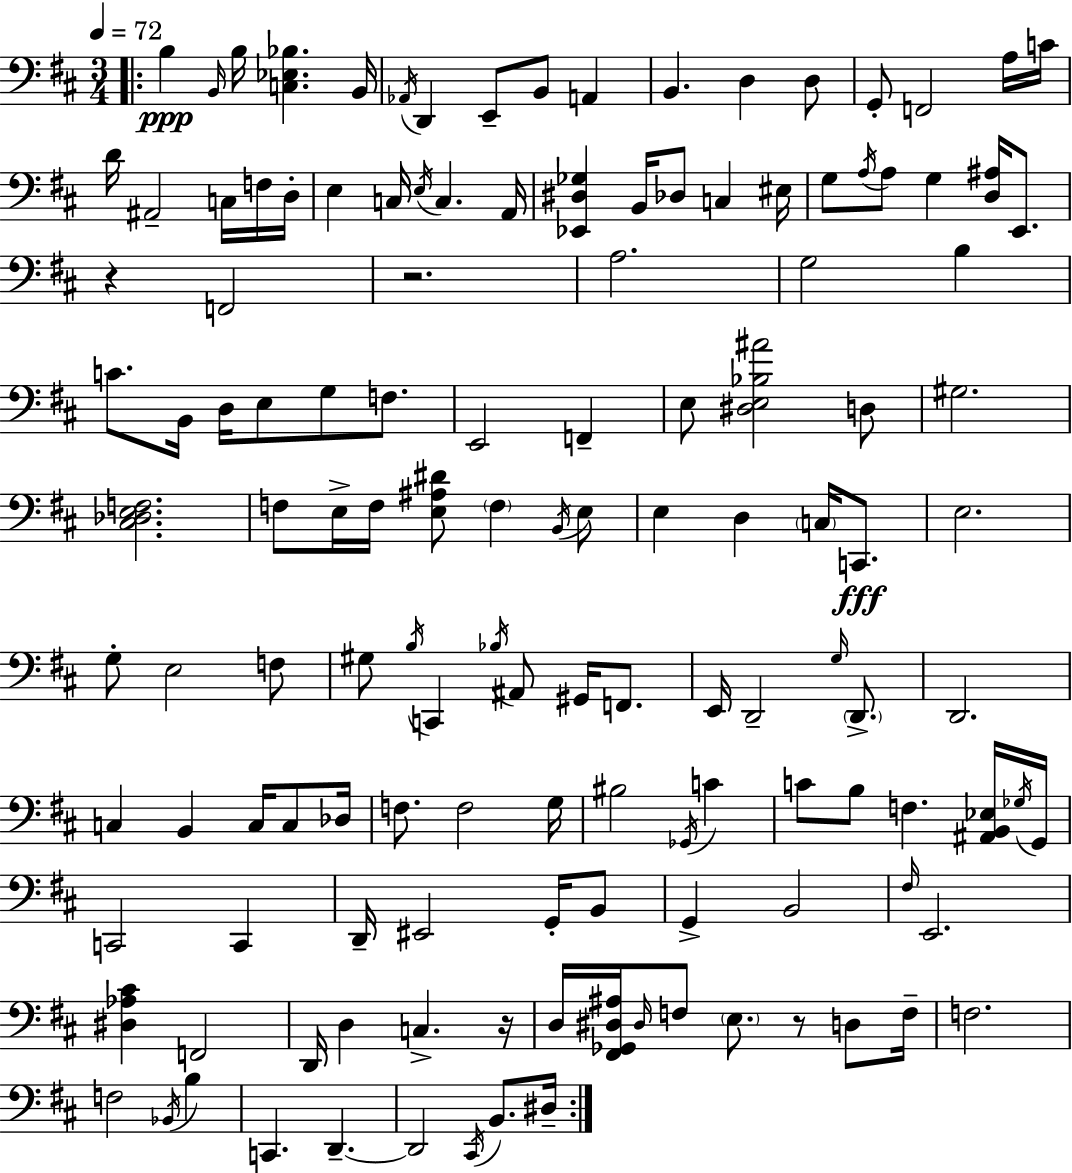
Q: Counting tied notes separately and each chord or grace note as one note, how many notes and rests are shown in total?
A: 135